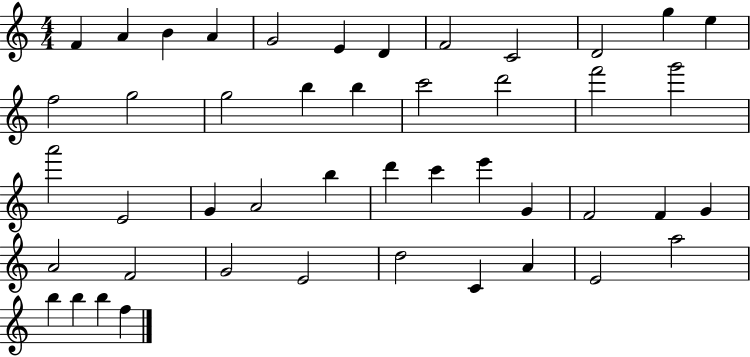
X:1
T:
M:4/4
L:1/8
K:C
F2 A2 B2 A2 | G4 E2 D2 | F4 C4 | D4 g2 e2 |
f4 g4 | g4 b2 b2 | c'4 d'4 | f'4 g'4 |
a'4 E4 | G2 A4 b2 | d'2 c'2 e'2 G2 | F4 F2 G2 |
A4 F4 | G4 E4 | d4 C2 A2 | E4 a4 |
b2 b2 b2 f2 |]